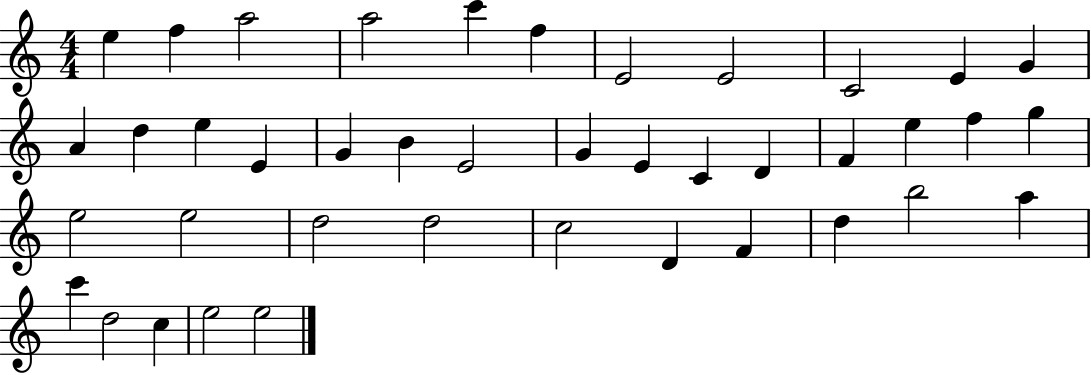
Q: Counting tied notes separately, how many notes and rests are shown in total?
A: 41